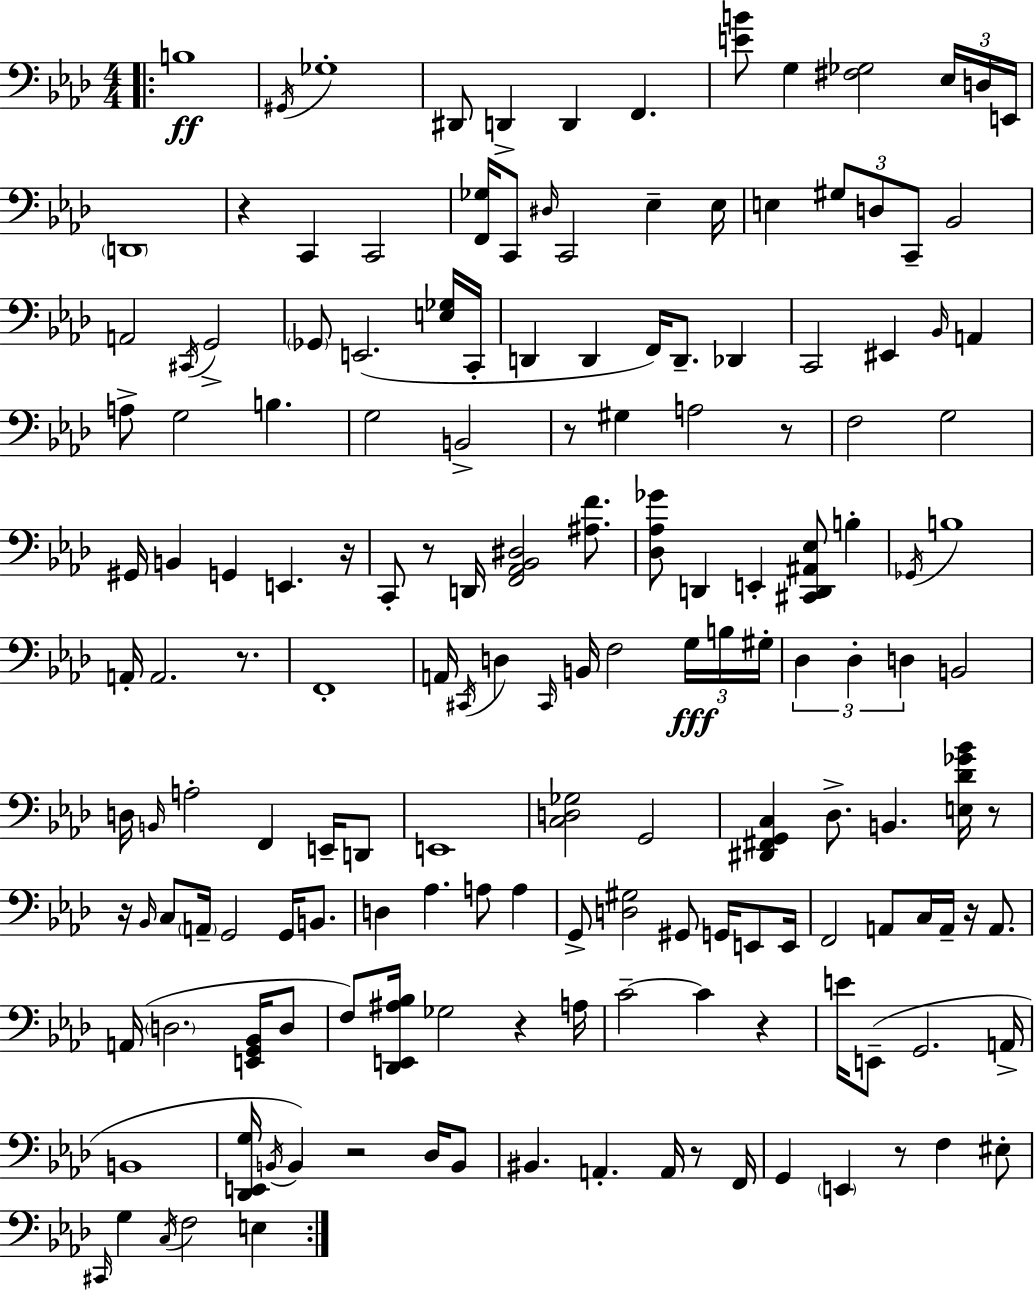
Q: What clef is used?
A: bass